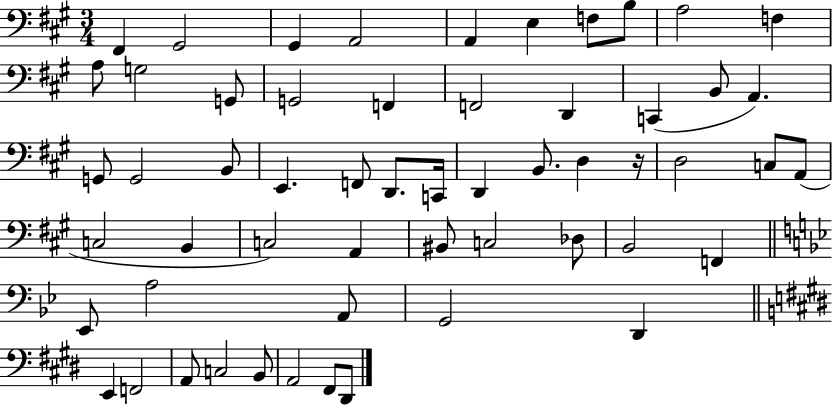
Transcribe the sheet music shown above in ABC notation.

X:1
T:
M:3/4
L:1/8
K:A clef=bass
F,,2 G,,4 | G,,2 A,,4 | A,,2 E,2 =F, B, | A,4 =F,2 |
A, =G,4 =G,, | =G,,4 =F,,2 | =F,,4 D,,2 | (=C,,2 B,, A,,3) |
=G,, =G,,4 B,, | E,,3 =F,, D,,3/2 =C,,/2 | D,,2 B,,3/2 D,2 z/2 | D,4 =C, (A,, |
=C,4 B,,2 | =C,4) A,,2 | ^B,, =C,4 _D, | B,,4 =F,,2 ||
K:Bb clef=bass
E,, A,4 A,, | G,,4 D,,2 ||
K:E clef=bass
E,,2 =F,,4 | A,, =C,4 B,, | A,,4 F,, D,, |]